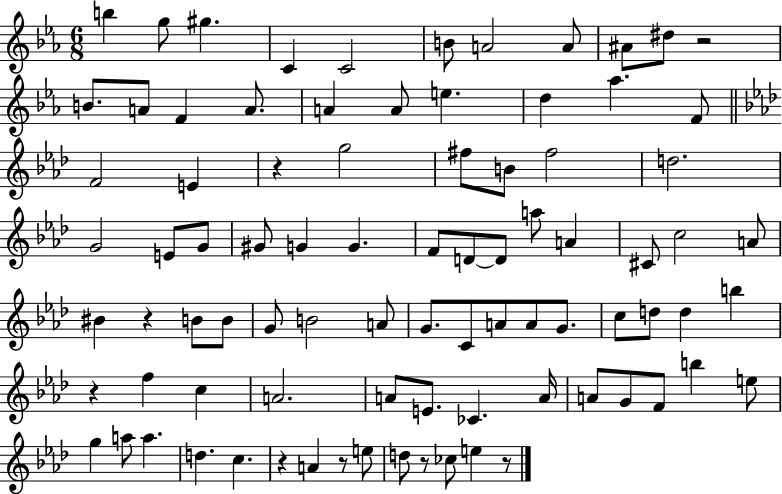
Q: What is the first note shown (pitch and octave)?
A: B5